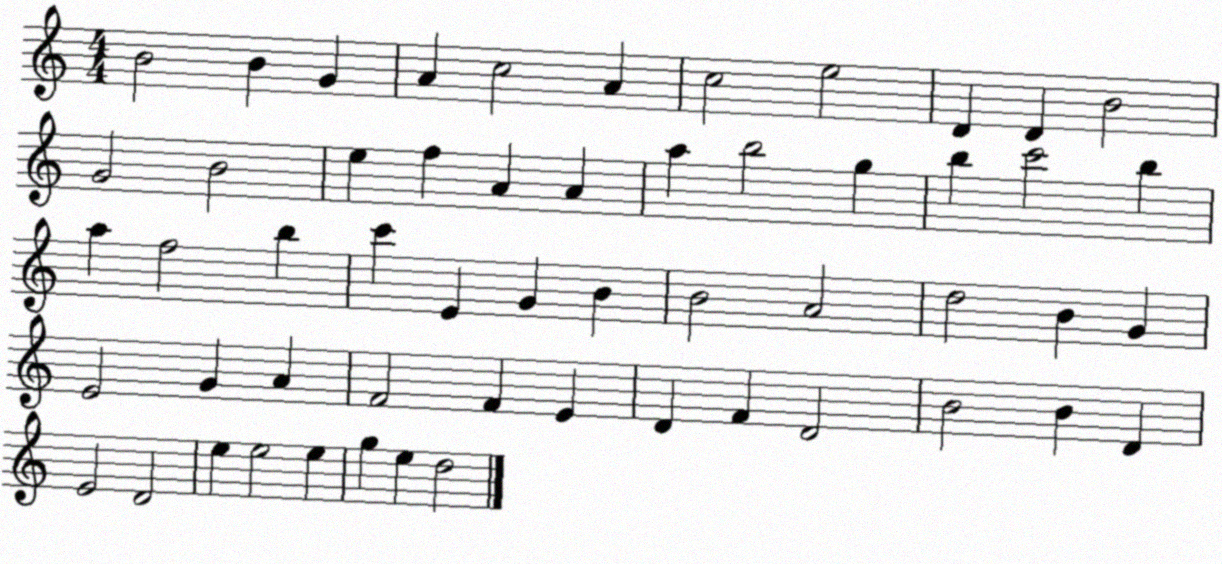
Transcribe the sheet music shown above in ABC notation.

X:1
T:
M:4/4
L:1/8
K:C
B4 B2 G2 | A2 c4 A2 | c4 e4 | D2 D2 B4 |
G4 B4 | e2 f2 A2 A2 | a2 b4 g2 | b2 c'4 b2 |
a2 f4 b2 | c'2 E2 G2 B2 | B4 A4 | d4 B2 G2 |
E4 G2 A2 | F4 F2 E2 | D2 F2 D4 | B4 B2 D2 |
E4 D4 | e2 e4 e2 | g2 e2 d4 |]